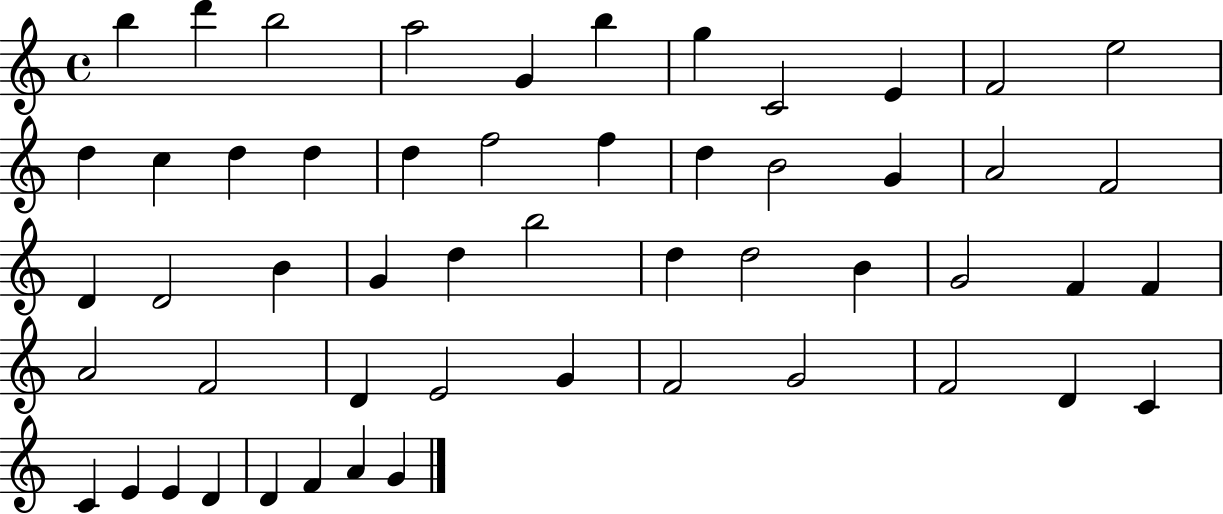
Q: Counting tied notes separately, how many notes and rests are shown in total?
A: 53